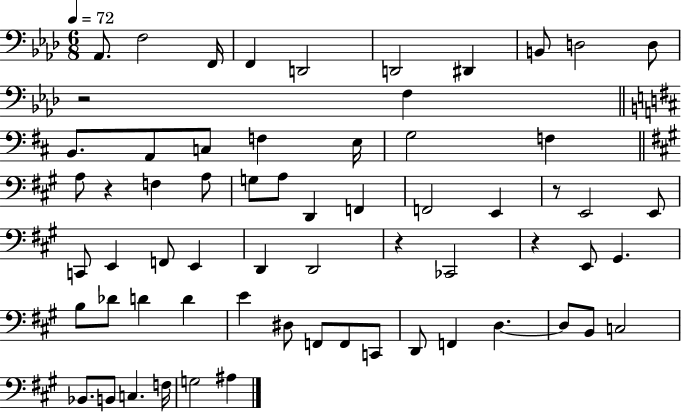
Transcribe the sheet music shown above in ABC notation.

X:1
T:
M:6/8
L:1/8
Q:1/4=72
K:Ab clef=bass
A,,3/2 F,4 F,,/2 | F,,2 =D,,4 | =D,,4 ^D,,2 | =B,, =D,4 =D, |
z4 F,2 ||
K:D clef=bass
B,,3/2 A,, =C, =F,2 E,/2 | G,4 =F,2 ||
K:A clef=bass
A, z2 =F,2 A, | =G, A, D,,2 =F,,2 | =F,,4 E,,2 | z E,,4 E,, |
=C,, E,,2 =F,, E,,2 | D,,2 D,,4 | z2 _C,,4 | z2 E,, G,,3 |
B, _D =D2 =D2 | E2 ^D, =F,, =F,, =C,, | D,, =F,,2 D,3- | D, B,, =C,4 |
_B,,3/2 =B,, =C,3 =F,/2 | =G,4 ^A,2 |]